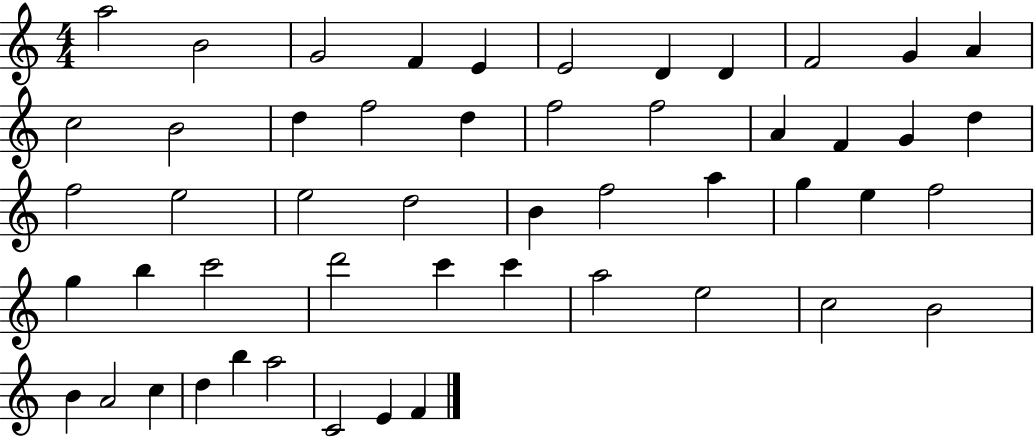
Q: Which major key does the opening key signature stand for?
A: C major